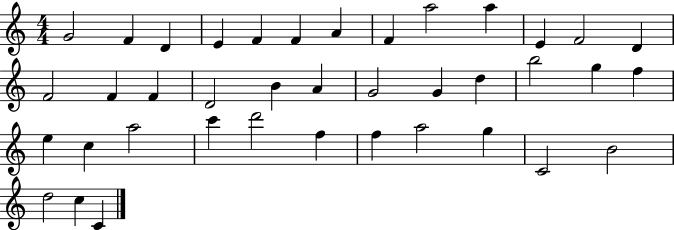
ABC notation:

X:1
T:
M:4/4
L:1/8
K:C
G4 F2 D2 | E2 F2 F2 A2 | F2 a4 a2 | E2 F4 D2 |
F4 F2 F2 | D4 B2 A2 | G4 G2 d2 | b4 g2 f2 |
e2 c2 a4 | c'2 d'4 f2 | f2 a4 g2 | C4 B4 |
d4 c2 C2 |]